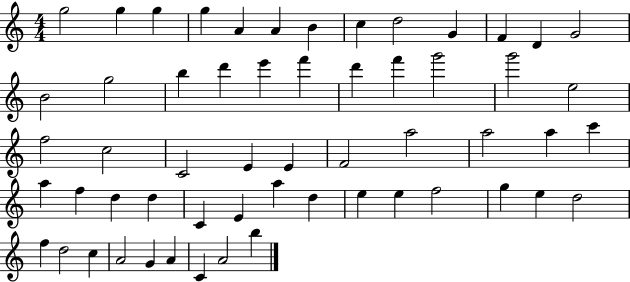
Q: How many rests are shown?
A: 0